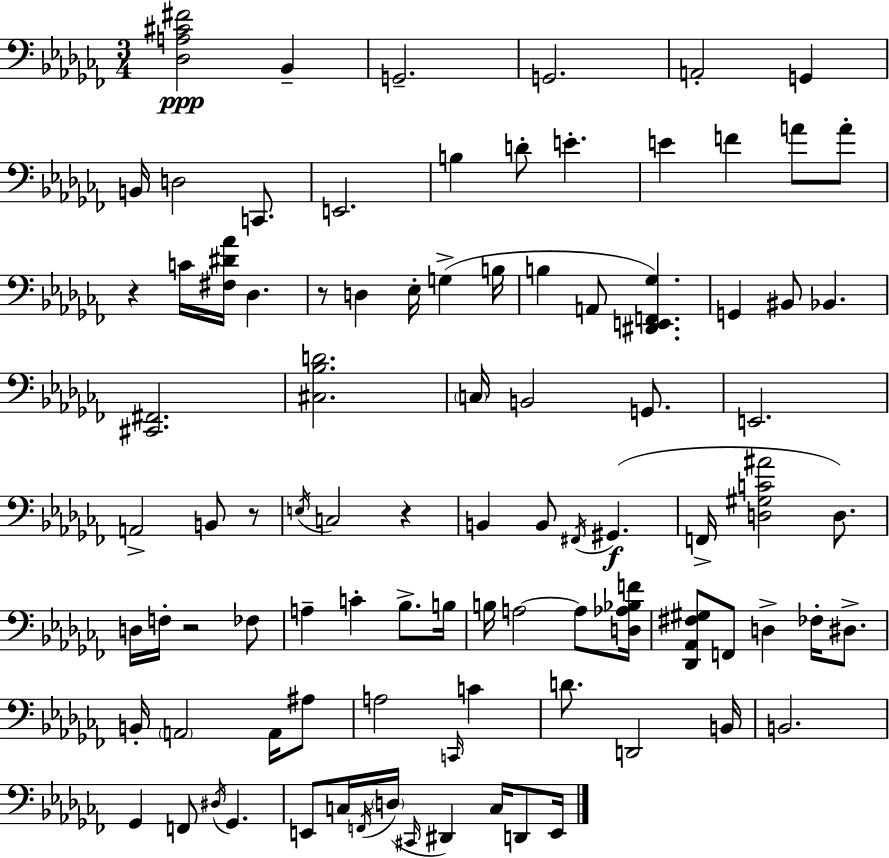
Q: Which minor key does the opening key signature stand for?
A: Ab minor